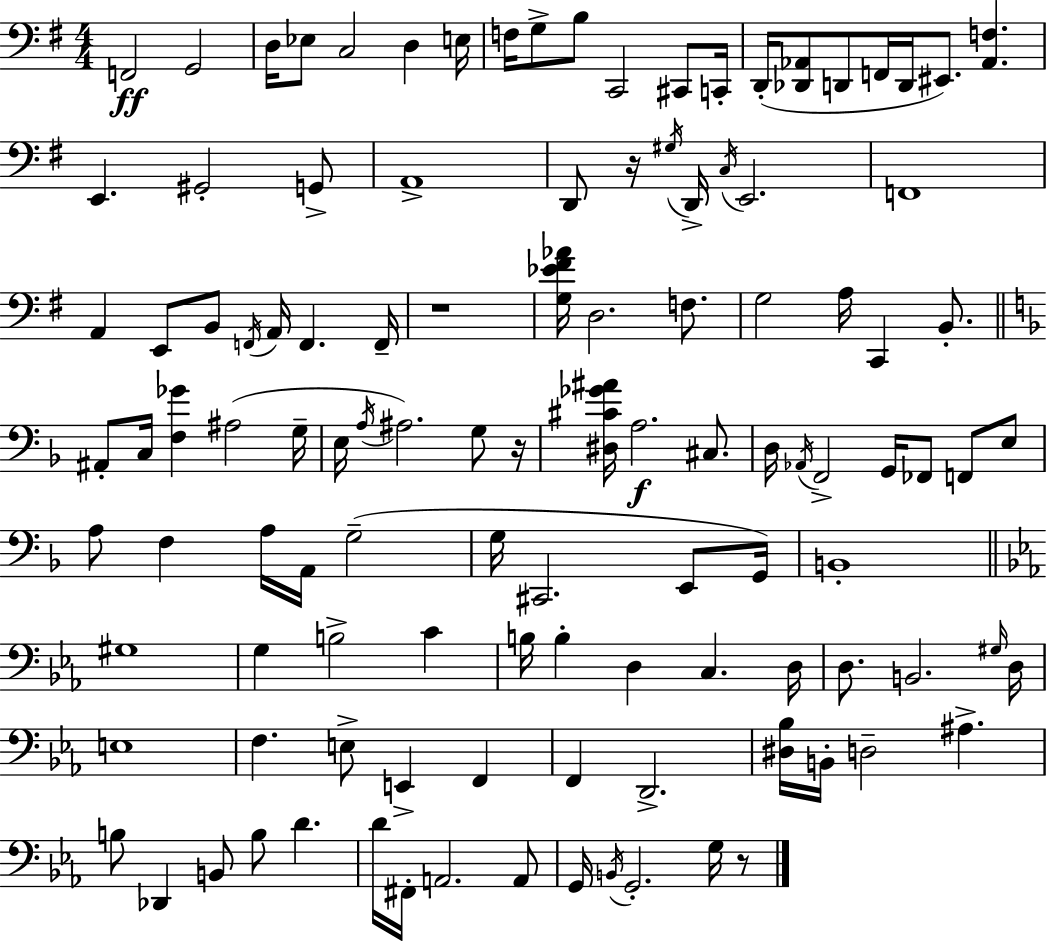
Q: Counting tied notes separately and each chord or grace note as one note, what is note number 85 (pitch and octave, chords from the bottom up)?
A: G#3